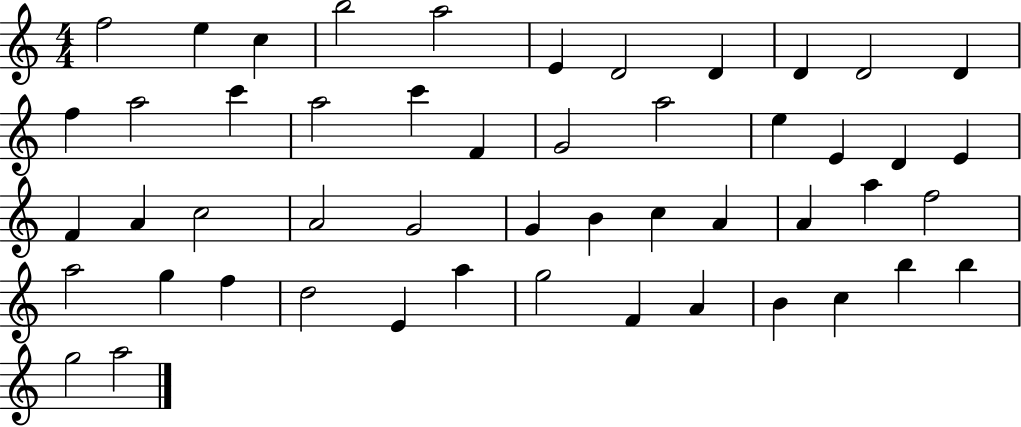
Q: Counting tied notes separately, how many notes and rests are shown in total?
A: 50